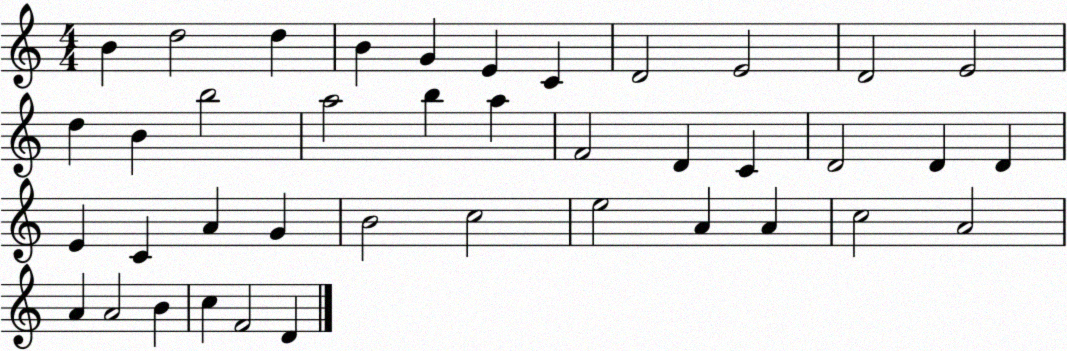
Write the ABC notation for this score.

X:1
T:
M:4/4
L:1/8
K:C
B2 d4 d2 | B2 G2 E2 C2 | D4 E4 | D4 E4 |
d2 B2 b4 | a4 b2 a2 | F4 D2 C2 | D4 D2 D2 |
E2 C2 A2 G2 | B4 c4 | e4 A2 A2 | c4 A4 |
A2 A4 B2 | c2 F4 D2 |]